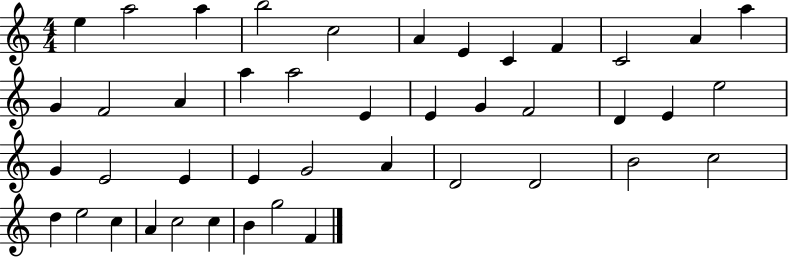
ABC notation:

X:1
T:
M:4/4
L:1/8
K:C
e2 a4 a2 | b4 c4 | A2 E2 C2 F2 | C4 A2 a2 |
G2 F4 A2 | a2 a4 E2 | E2 G2 F4 | D2 E2 e4 |
G2 E4 E2 | E2 G4 A2 | D4 D4 | B4 c4 |
d2 e4 c2 | A2 c4 c2 | B2 g4 F2 |]